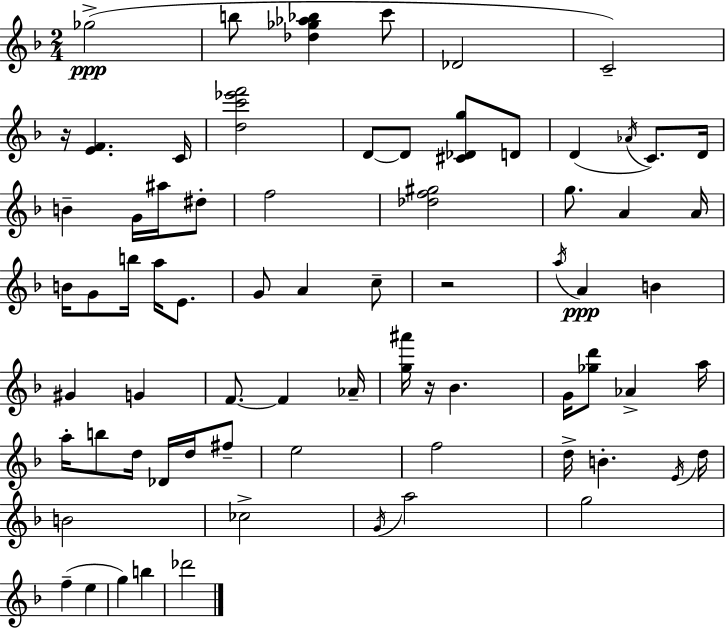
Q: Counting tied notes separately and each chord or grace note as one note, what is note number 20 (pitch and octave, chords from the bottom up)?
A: A#5